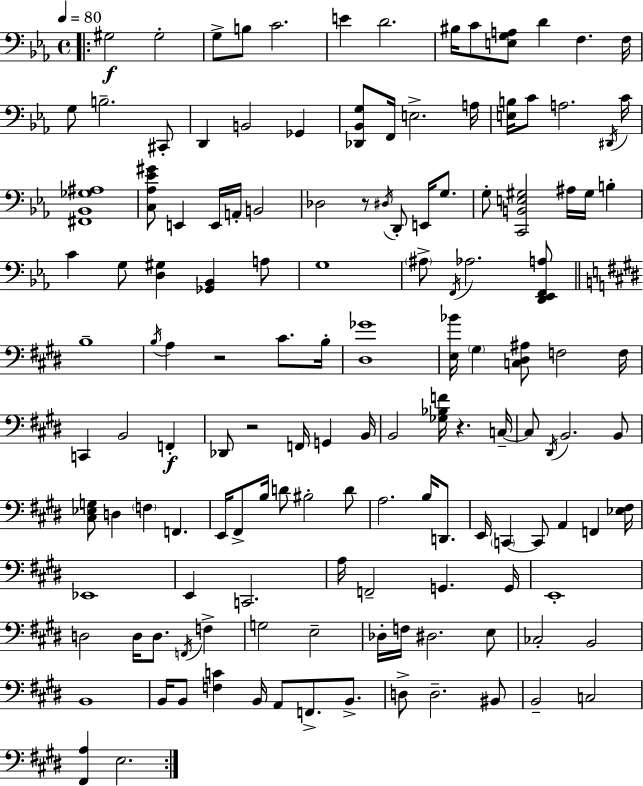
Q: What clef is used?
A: bass